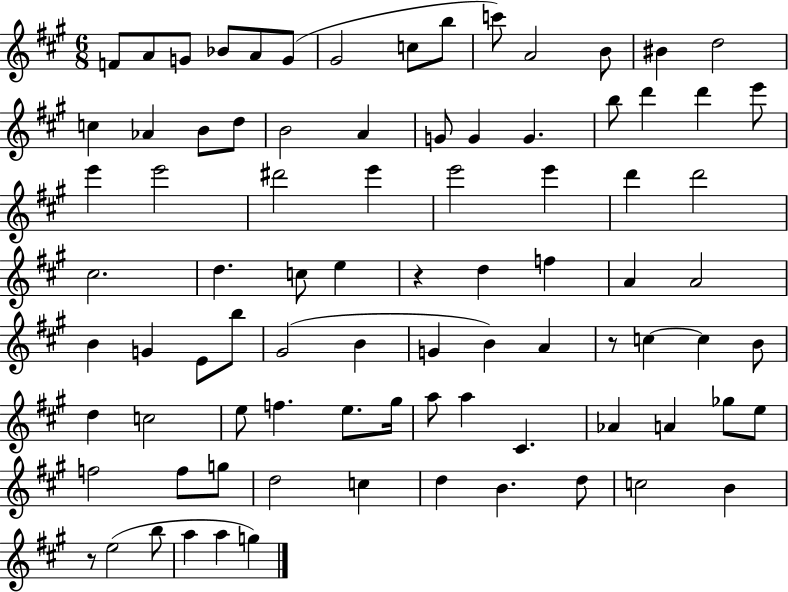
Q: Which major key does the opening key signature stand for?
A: A major